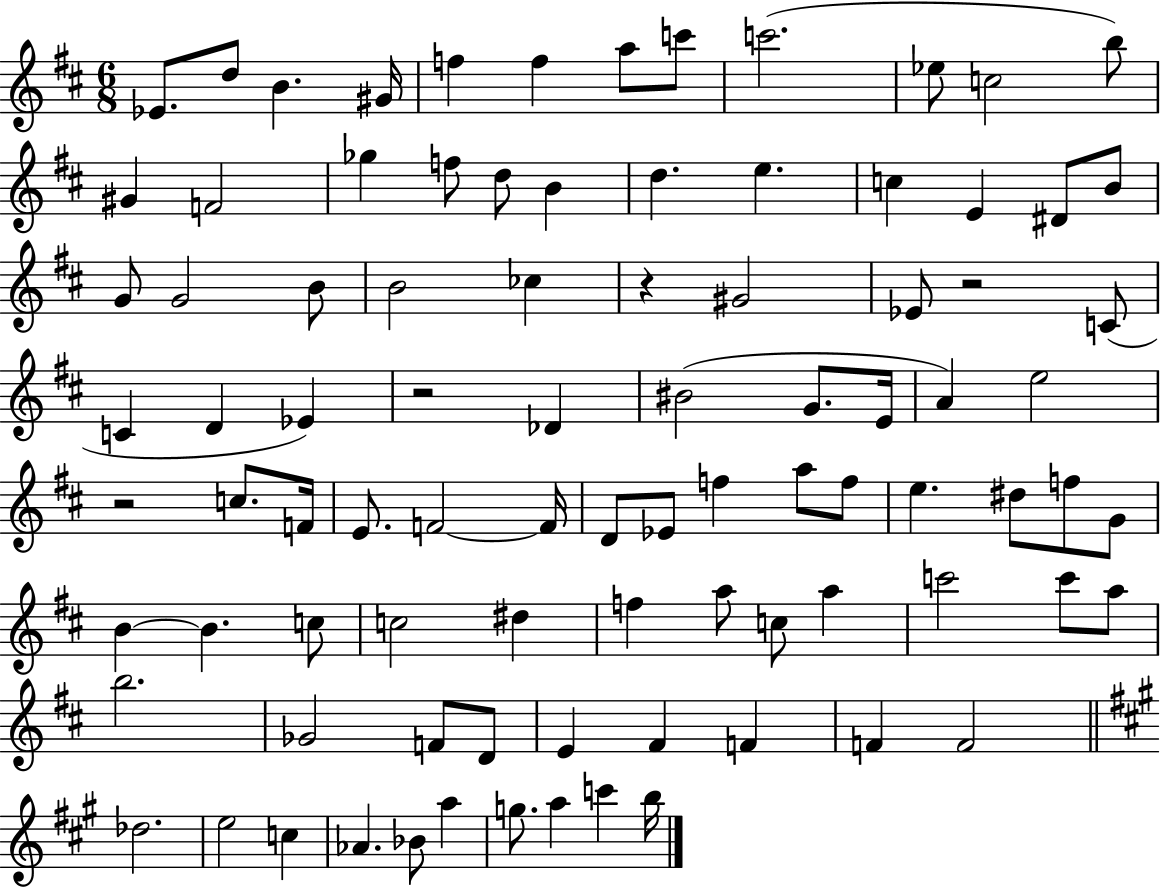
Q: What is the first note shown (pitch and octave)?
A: Eb4